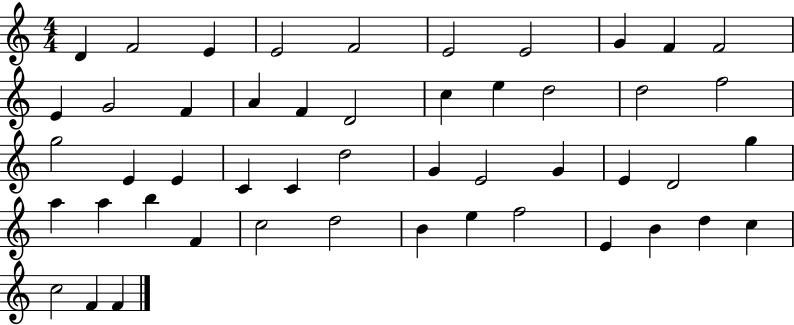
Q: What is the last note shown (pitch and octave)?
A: F4